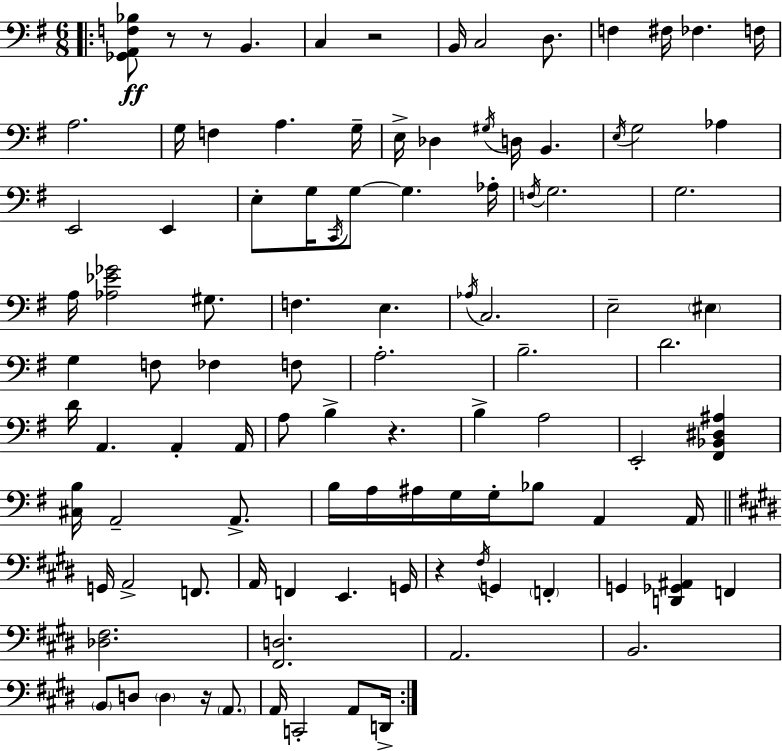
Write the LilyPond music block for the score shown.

{
  \clef bass
  \numericTimeSignature
  \time 6/8
  \key g \major
  \repeat volta 2 { \bar ".|:" <ges, a, f bes>8\ff r8 r8 b,4. | c4 r2 | b,16 c2 d8. | f4 fis16 fes4. f16 | \break a2. | g16 f4 a4. g16-- | e16-> des4 \acciaccatura { gis16 } d16 b,4. | \acciaccatura { e16 } g2 aes4 | \break e,2 e,4 | e8-. g16 \acciaccatura { c,16 } g8~ g4. aes16-. | \acciaccatura { f16 } g2. | g2. | \break a16 <aes ees' ges'>2 gis8. | f4. e4. | \acciaccatura { aes16 } c2. | e2-- \parenthesize eis4 | \break g4 f8 fes4 f8 | a2.-. | b2.-- | d'2. | \break d'16 a,4. a,4-. a,16 | a8 b4-> r4. | b4-> a2 | e,2-. <fis, bes, dis ais>4 | \break <cis b>16 a,2-- a,8.-> | b16 a16 ais16 g16 g16-. bes8 a,4 a,16 | \bar "||" \break \key e \major g,16 a,2-> f,8. | a,16 f,4 e,4. g,16 | r4 \acciaccatura { fis16 } g,4 \parenthesize f,4-. | g,4 <d, ges, ais,>4 f,4 | \break <des fis>2. | <fis, d>2. | a,2. | b,2. | \break \parenthesize b,8 d8 \parenthesize d4 r16 \parenthesize a,8. | a,16 c,2-. a,8 d,16-> | }
}